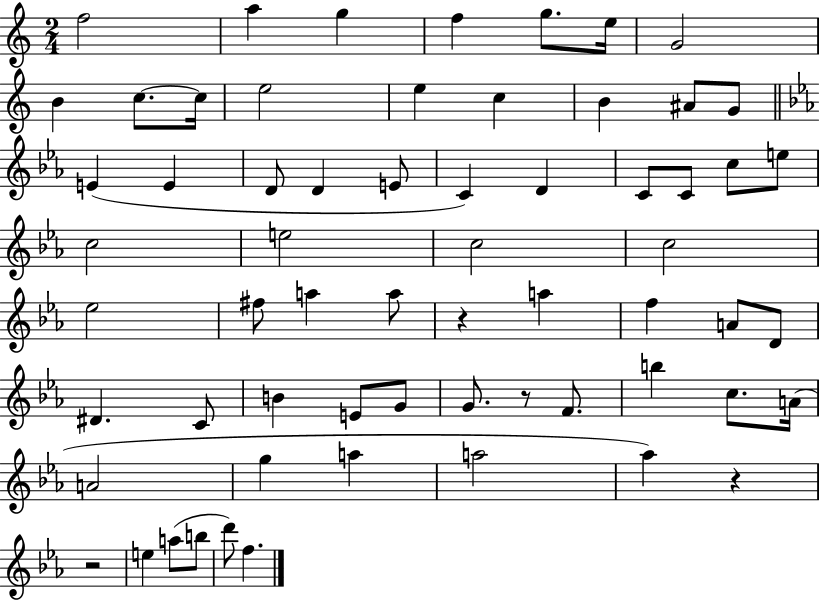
{
  \clef treble
  \numericTimeSignature
  \time 2/4
  \key c \major
  f''2 | a''4 g''4 | f''4 g''8. e''16 | g'2 | \break b'4 c''8.~ c''16 | e''2 | e''4 c''4 | b'4 ais'8 g'8 | \break \bar "||" \break \key ees \major e'4( e'4 | d'8 d'4 e'8 | c'4) d'4 | c'8 c'8 c''8 e''8 | \break c''2 | e''2 | c''2 | c''2 | \break ees''2 | fis''8 a''4 a''8 | r4 a''4 | f''4 a'8 d'8 | \break dis'4. c'8 | b'4 e'8 g'8 | g'8. r8 f'8. | b''4 c''8. a'16( | \break a'2 | g''4 a''4 | a''2 | aes''4) r4 | \break r2 | e''4 a''8( b''8 | d'''8) f''4. | \bar "|."
}